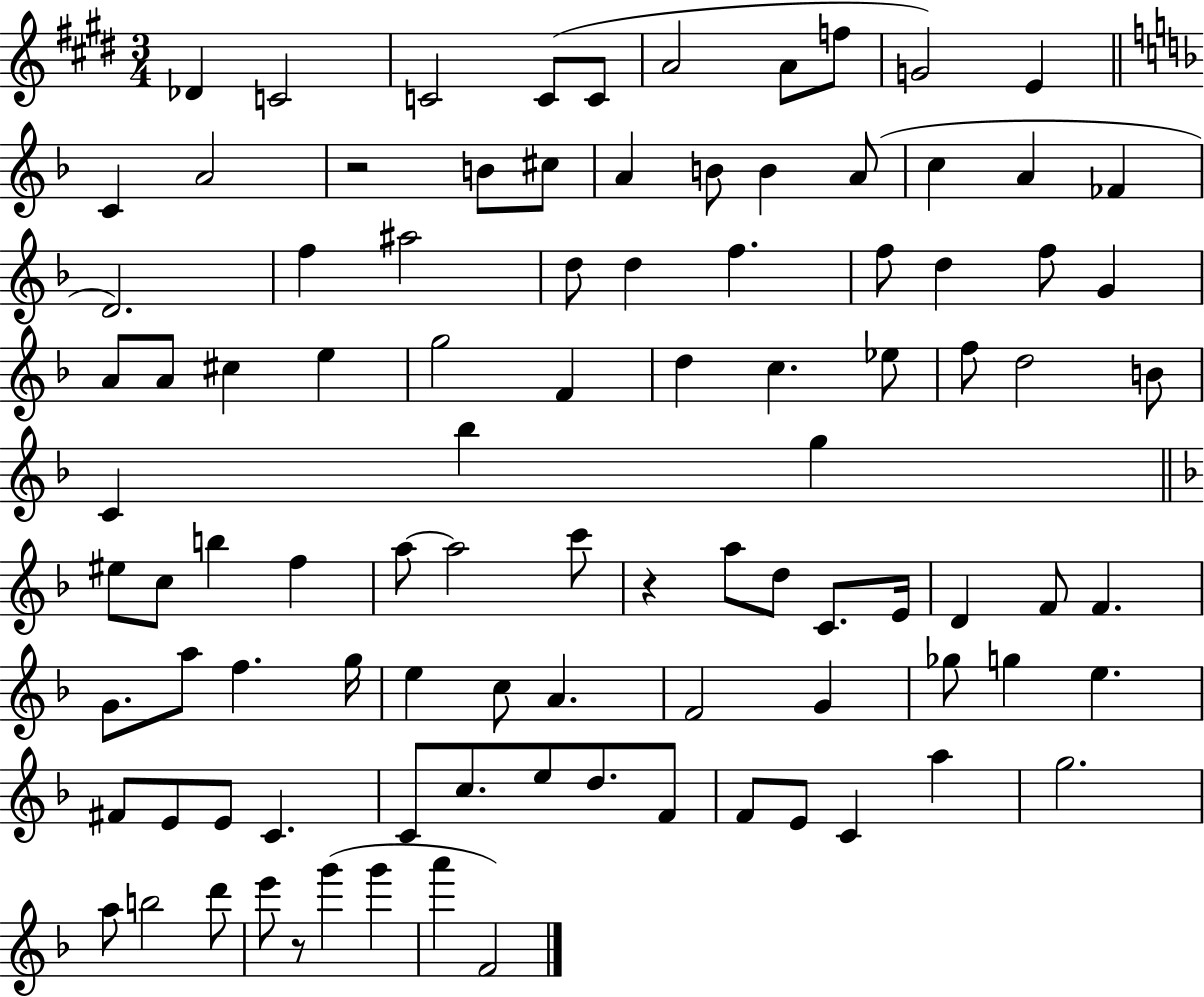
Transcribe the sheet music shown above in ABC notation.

X:1
T:
M:3/4
L:1/8
K:E
_D2 =C4 | =C4 (=C =C | A4 A =f | =G4) E2 ||
K:F
C2 A4 | z4 =B ^c | A2 =B =B2 (A | c2 A2 _F2 |
D6) | f2 ^a4 | d d2 f3 | f d2 f G2 |
A A ^c2 e2 | g4 F2 | d2 c3 _e | f d4 =B |
C2 b2 g2 ||
K:Dm
^e c =b2 f2 | a- a4 c' | z2 a d C3/2 E/2 | D2 F F3 |
G3/2 a f3 g/2 | e2 c A3 | F4 G2 | _g =g2 e3 |
^F E E C3 | C c3/2 e d3/2 F | F E C2 a2 | g6 |
a =b4 d' | e' z (g'2 g'2 | a'2 F4) |]